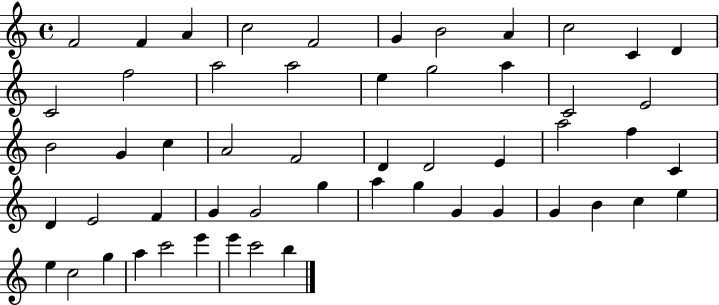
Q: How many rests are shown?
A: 0